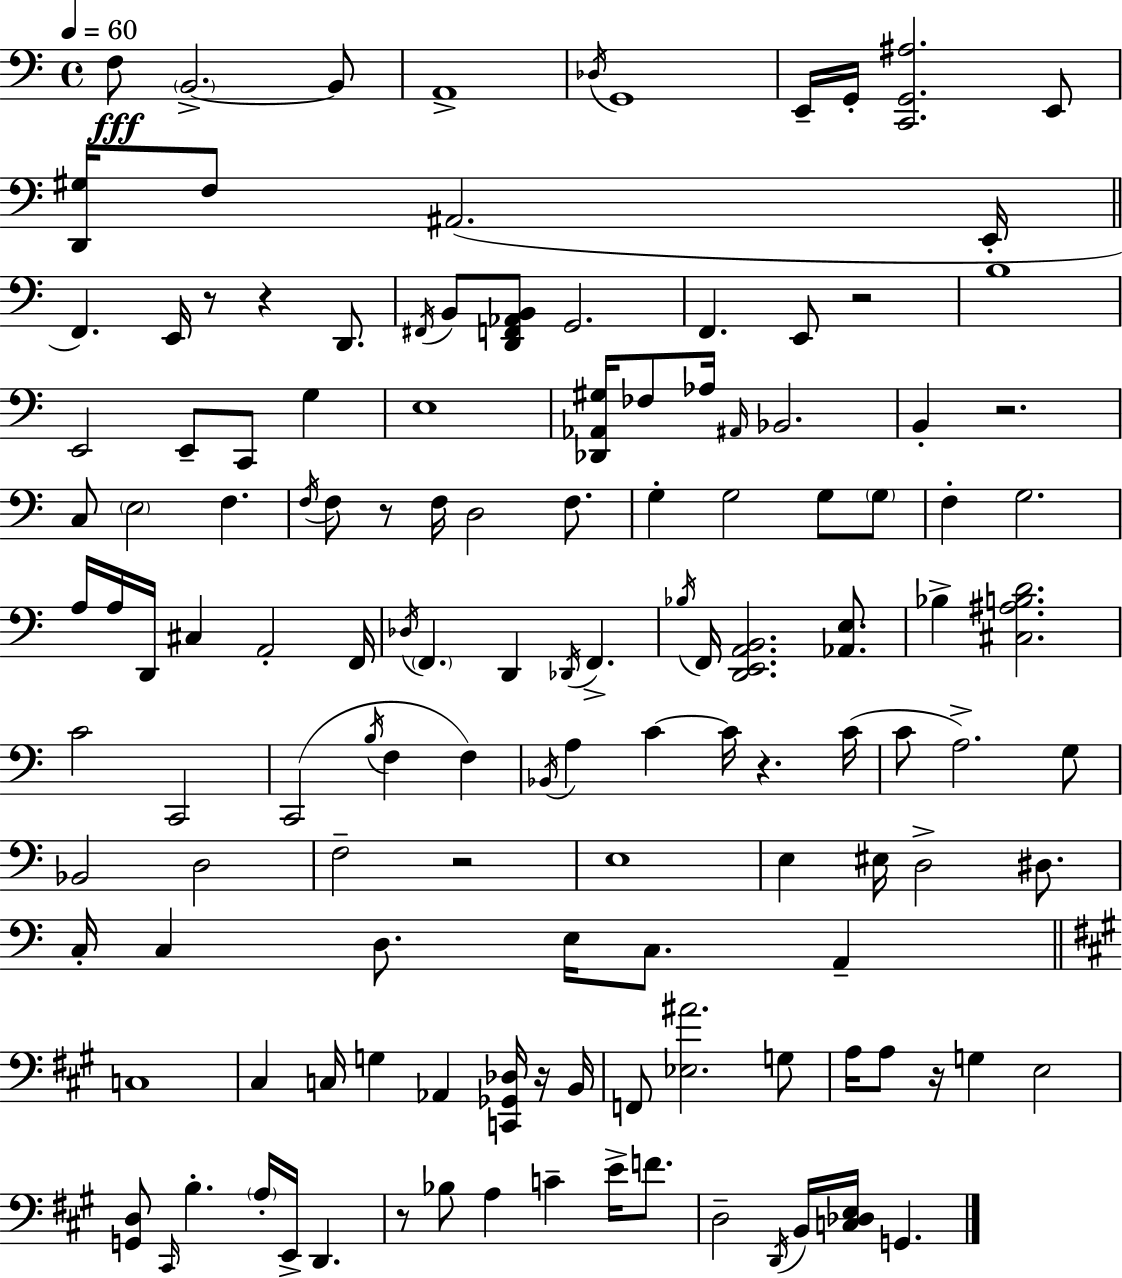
{
  \clef bass
  \time 4/4
  \defaultTimeSignature
  \key a \minor
  \tempo 4 = 60
  f8\fff \parenthesize b,2.->~ b,8 | a,1-> | \acciaccatura { des16 } g,1 | e,16-- g,16-. <c, g, ais>2. e,8 | \break <d, gis>16 f8 ais,2.( e,16-. | \bar "||" \break \key c \major f,4.) e,16 r8 r4 d,8. | \acciaccatura { fis,16 } b,8 <d, f, aes, b,>8 g,2. | f,4. e,8 r2 | b1 | \break e,2 e,8-- c,8 g4 | e1 | <des, aes, gis>16 fes8 aes16 \grace { ais,16 } bes,2. | b,4-. r2. | \break c8 \parenthesize e2 f4. | \acciaccatura { f16 } f8 r8 f16 d2 f8. | g4-. g2 g8 \parenthesize g8 | f4-. g2. | \break a16 a16 d,16 cis4 a,2-. f,16 | \acciaccatura { des16 } \parenthesize f,4. d,4 \acciaccatura { des,16 } f,4.-> | \acciaccatura { bes16 } f,16 <d, e, a, b,>2. <aes, e>8. | bes4-> <cis ais b d'>2. | \break c'2 c,2 | c,2( \acciaccatura { b16 } f4 f4) | \acciaccatura { bes,16 } a4 c'4~ c'16 r4. c'16( | c'8 a2.->) g8 | \break bes,2 d2 | f2-- r2 | e1 | e4 eis16 d2-> dis8. | \break c16-. c4 d8. e16 c8. a,4-- | \bar "||" \break \key a \major c1 | cis4 c16 g4 aes,4 <c, ges, des>16 r16 b,16 | f,8 <ees ais'>2. g8 | a16 a8 r16 g4 e2 | \break <g, d>8 \grace { cis,16 } b4.-. \parenthesize a16-. e,16-> d,4. | r8 bes8 a4 c'4-- e'16-> f'8. | d2-- \acciaccatura { d,16 } b,16 <c des e>16 g,4. | \bar "|."
}